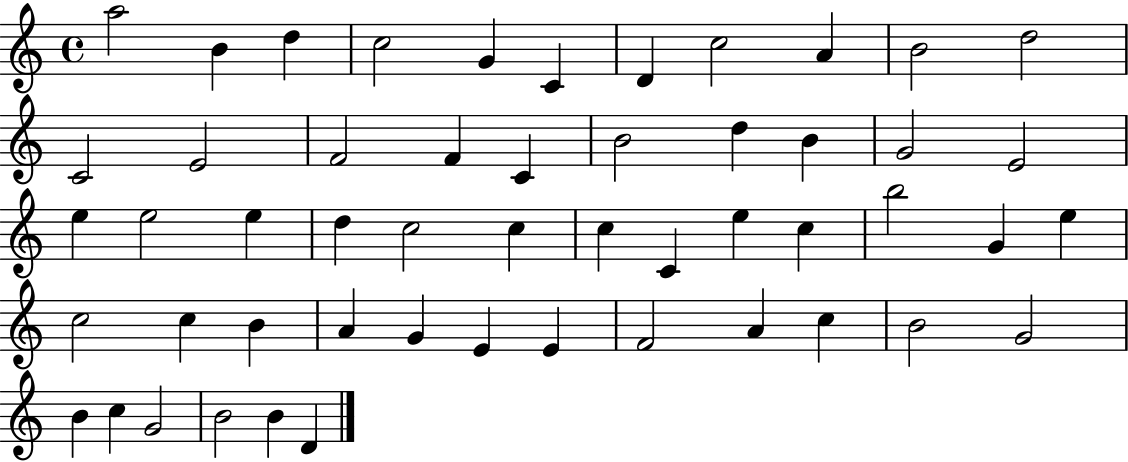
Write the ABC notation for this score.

X:1
T:
M:C
L:1/8
K:C
a4 B2 d2 | c4 G2 C2 | D2 c4 A2 | B4 d4 |
C4 E4 | F4 F2 C2 | B4 d2 B2 | G4 E4 |
e2 e4 e2 | d2 c4 c2 | c2 C2 e2 c2 | b4 G2 e2 |
c4 c2 B2 | A2 G2 E2 E2 | F4 A2 c2 | B4 G4 |
B2 c2 G4 | B4 B2 D2 |]